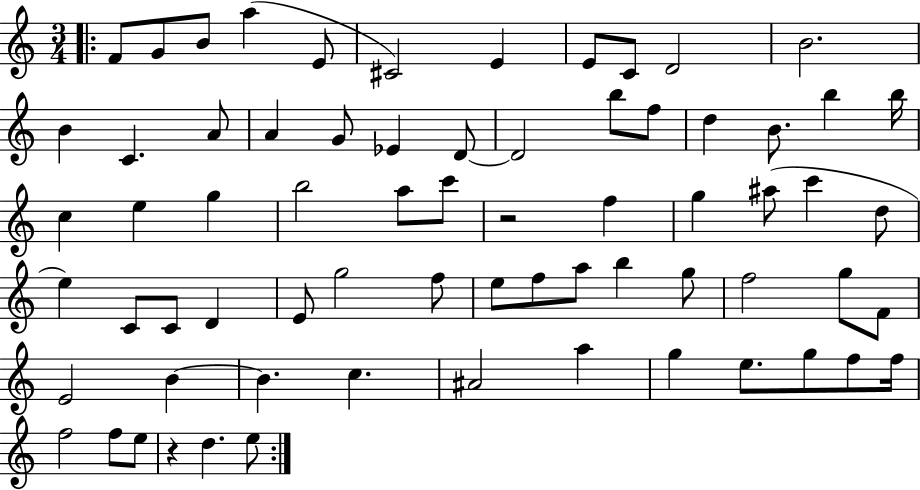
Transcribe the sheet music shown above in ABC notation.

X:1
T:
M:3/4
L:1/8
K:C
|: F G B (a2 E | ^C4) E2 | E C D4 | B6 |
B2 C3 A | A2 G _E2 D- | D4 b f | d2 B3/2 b2 b/2 |
c2 e2 g2 | b4 a c' | z4 f2 | g2 (^a c'2 d |
e2) C C D2 | E g4 f | e f a b2 g | f4 g F |
E4 B2- | B3 c3 | ^A4 =a2 | g2 e3/2 g f f/2 |
f4 f e | z2 d3 e :|